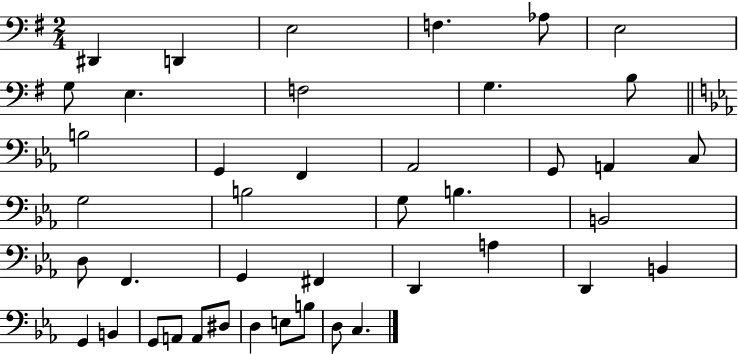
X:1
T:
M:2/4
L:1/8
K:G clef=bass
^D,,2 =D,,2 | E,4 | =F,3 _A, | E,4 |
G, E,3 | =F,4 | G,3 B, ||
K:Eb clef=bass
=B,4 | G,,2 F,,2 | A,,4 | G,, =A,,2 C, |
G,4 | =B,4 | G, =B,3 | =B,,4 |
D, F,,3 | G,,2 ^F,,2 | D,,2 =A,2 | D,,2 =B,,2 |
G,,2 =B,,2 | G,, =A,, =A,, ^D, | D,2 =E, =B, | D, C,3 |]